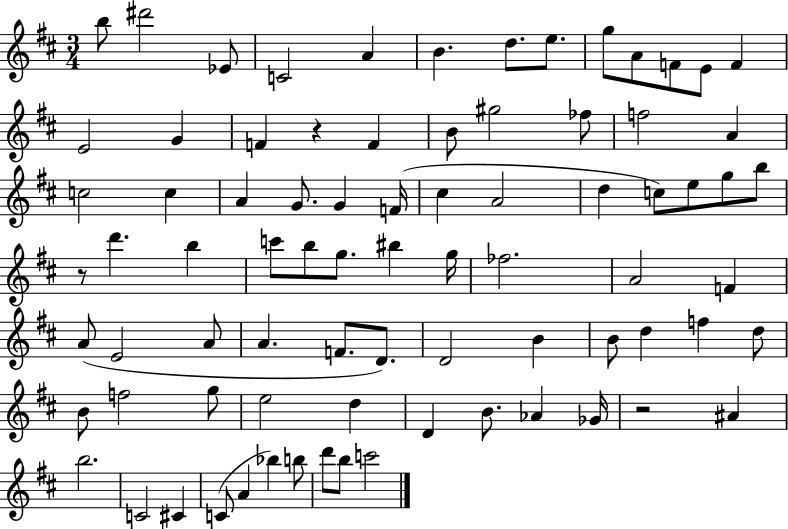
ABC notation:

X:1
T:
M:3/4
L:1/8
K:D
b ^d'4 _E | =C4 A2 | B3 d3/2 e3/2 | g A =F E =F2 |
E4 G2 | =F2 z2 =F2 | B ^g4 _f | =f4 A2 |
=c4 =c2 | A2 G3/2 G2 (=F/2 | c2 A4 | d2 =c) e g b |
z d'3 b2 | =c' b g3/2 ^b2 g/2 | _f6 | A4 =F2 |
(A E4 A | A3 =F3/2 D3/2) | D4 B2 | B d2 =f2 d |
B =f4 g | e4 d2 | D2 B3/2 _A2 _G/2 | z4 ^A2 |
b6 | =C4 ^C2 | (=C A2 _b2) =b | d' b =c'4 |]